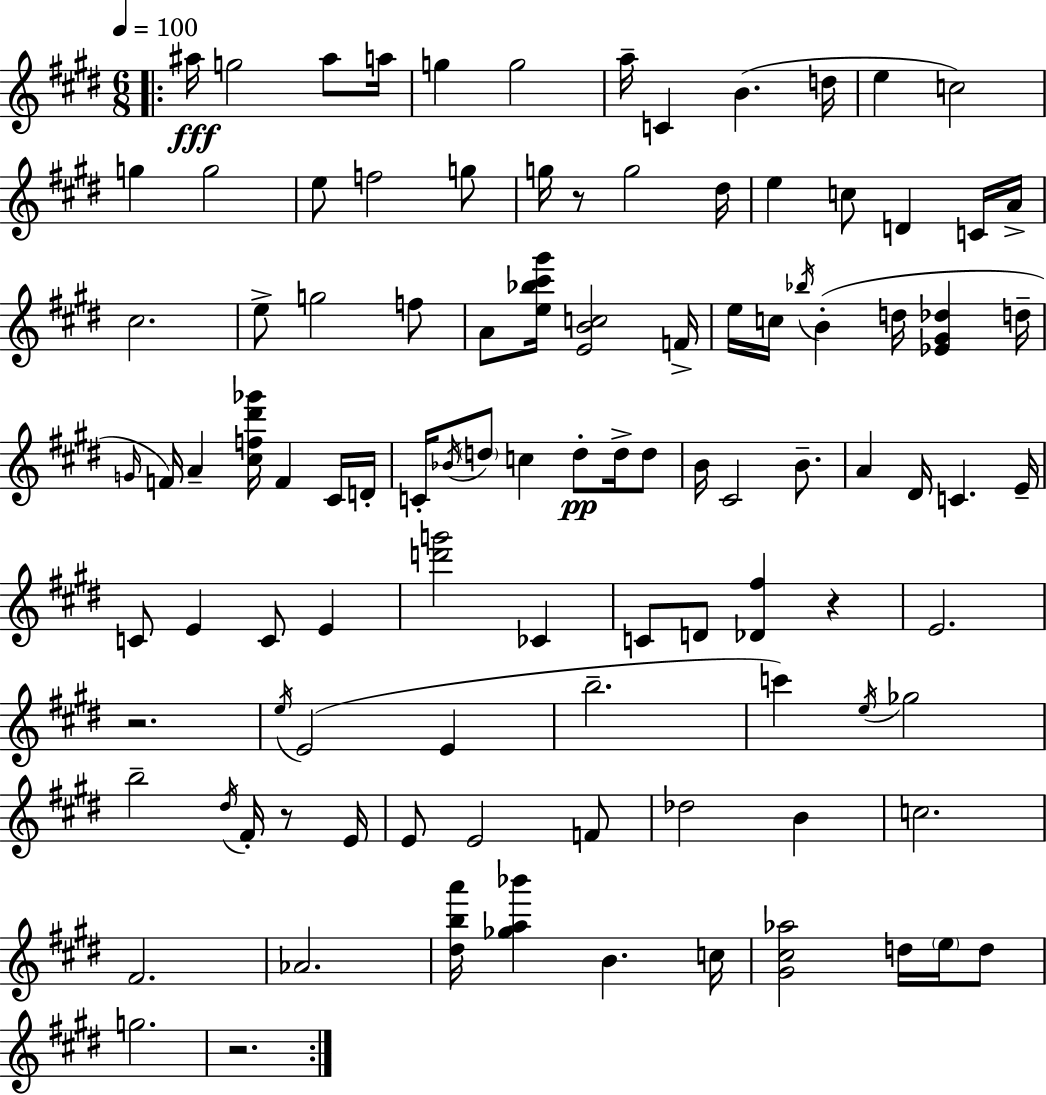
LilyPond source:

{
  \clef treble
  \numericTimeSignature
  \time 6/8
  \key e \major
  \tempo 4 = 100
  \repeat volta 2 { \bar ".|:" ais''16\fff g''2 ais''8 a''16 | g''4 g''2 | a''16-- c'4 b'4.( d''16 | e''4 c''2) | \break g''4 g''2 | e''8 f''2 g''8 | g''16 r8 g''2 dis''16 | e''4 c''8 d'4 c'16 a'16-> | \break cis''2. | e''8-> g''2 f''8 | a'8 <e'' bes'' cis''' gis'''>16 <e' b' c''>2 f'16-> | e''16 c''16 \acciaccatura { bes''16 } b'4-.( d''16 <ees' gis' des''>4 d''16-- | \break \grace { g'16 } f'16) a'4-- <cis'' f'' dis''' ges'''>16 f'4 cis'16 d'16-. | c'16-. \acciaccatura { bes'16 } \parenthesize d''8 c''4 d''8-.\pp d''16-> d''8 | b'16 cis'2 b'8.-- | a'4 dis'16 c'4. e'16-- | \break c'8 e'4 c'8 e'4 | <d''' g'''>2 ces'4 | c'8 d'8 <des' fis''>4 r4 | e'2. | \break r2. | \acciaccatura { e''16 } e'2( e'4 | b''2.-- | c'''4) \acciaccatura { e''16 } ges''2 | \break b''2-- \acciaccatura { dis''16 } fis'16-. r8 e'16 | e'8 e'2 f'8 | des''2 b'4 | c''2. | \break fis'2. | aes'2. | <dis'' b'' a'''>16 <ges'' a'' bes'''>4 b'4. c''16 | <gis' cis'' aes''>2 d''16 \parenthesize e''16 d''8 | \break g''2. | r2. | }
}